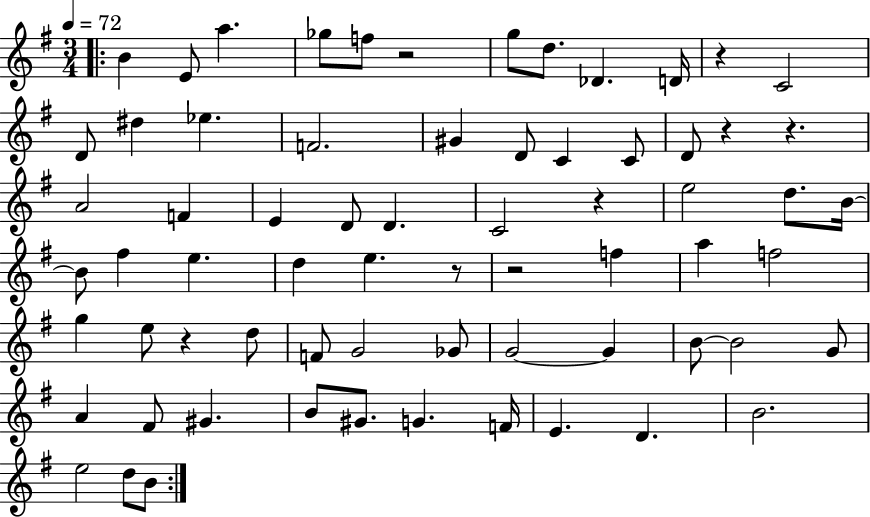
{
  \clef treble
  \numericTimeSignature
  \time 3/4
  \key g \major
  \tempo 4 = 72
  \repeat volta 2 { \bar ".|:" b'4 e'8 a''4. | ges''8 f''8 r2 | g''8 d''8. des'4. d'16 | r4 c'2 | \break d'8 dis''4 ees''4. | f'2. | gis'4 d'8 c'4 c'8 | d'8 r4 r4. | \break a'2 f'4 | e'4 d'8 d'4. | c'2 r4 | e''2 d''8. b'16~ | \break b'8 fis''4 e''4. | d''4 e''4. r8 | r2 f''4 | a''4 f''2 | \break g''4 e''8 r4 d''8 | f'8 g'2 ges'8 | g'2~ g'4 | b'8~ b'2 g'8 | \break a'4 fis'8 gis'4. | b'8 gis'8. g'4. f'16 | e'4. d'4. | b'2. | \break e''2 d''8 b'8 | }
}